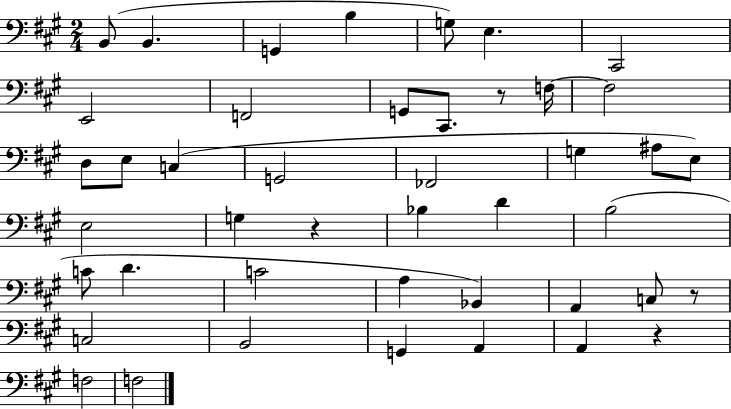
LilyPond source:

{
  \clef bass
  \numericTimeSignature
  \time 2/4
  \key a \major
  b,8( b,4. | g,4 b4 | g8) e4. | cis,2 | \break e,2 | f,2 | g,8 cis,8. r8 f16~ | f2 | \break d8 e8 c4( | g,2 | fes,2 | g4 ais8 e8) | \break e2 | g4 r4 | bes4 d'4 | b2( | \break c'8 d'4. | c'2 | a4 bes,4) | a,4 c8 r8 | \break c2 | b,2 | g,4 a,4 | a,4 r4 | \break f2 | f2 | \bar "|."
}